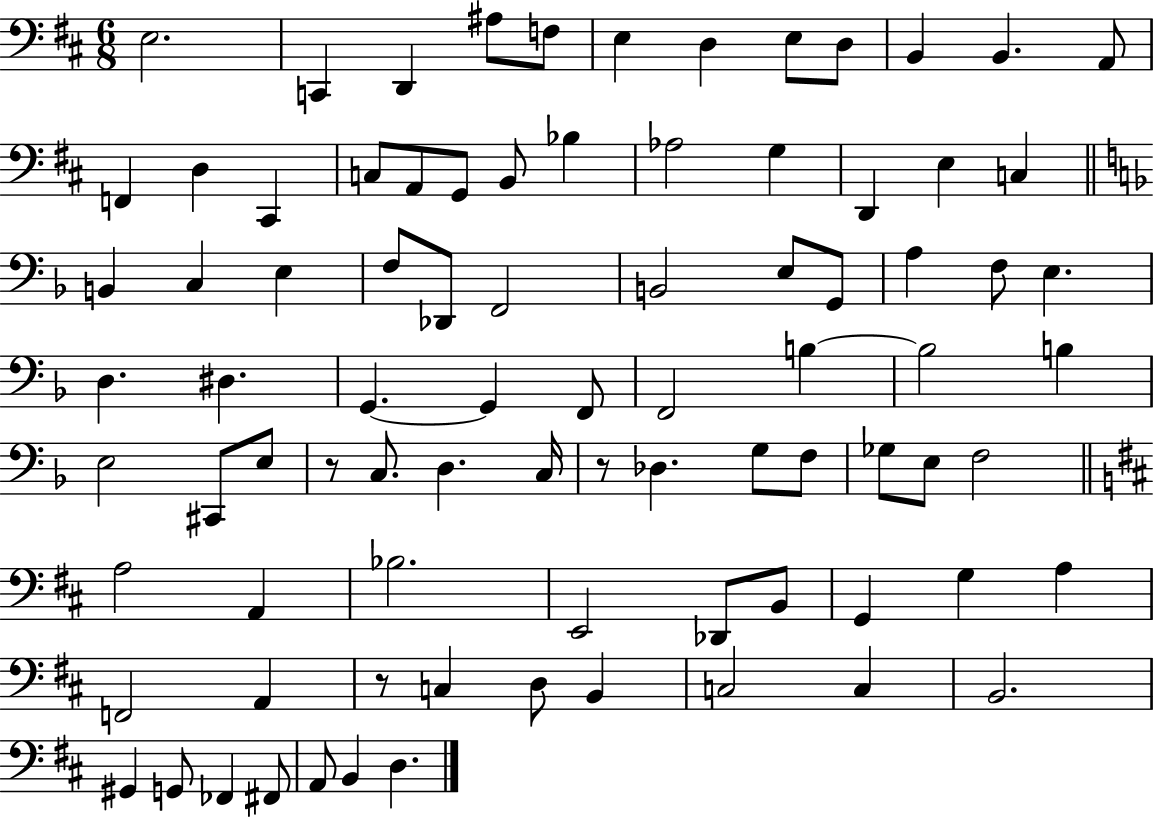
E3/h. C2/q D2/q A#3/e F3/e E3/q D3/q E3/e D3/e B2/q B2/q. A2/e F2/q D3/q C#2/q C3/e A2/e G2/e B2/e Bb3/q Ab3/h G3/q D2/q E3/q C3/q B2/q C3/q E3/q F3/e Db2/e F2/h B2/h E3/e G2/e A3/q F3/e E3/q. D3/q. D#3/q. G2/q. G2/q F2/e F2/h B3/q B3/h B3/q E3/h C#2/e E3/e R/e C3/e. D3/q. C3/s R/e Db3/q. G3/e F3/e Gb3/e E3/e F3/h A3/h A2/q Bb3/h. E2/h Db2/e B2/e G2/q G3/q A3/q F2/h A2/q R/e C3/q D3/e B2/q C3/h C3/q B2/h. G#2/q G2/e Fb2/q F#2/e A2/e B2/q D3/q.